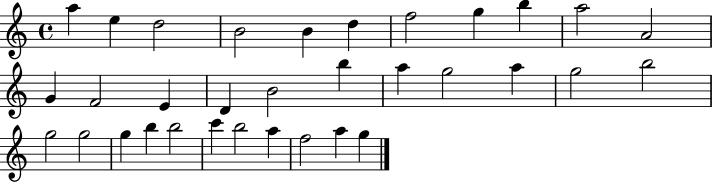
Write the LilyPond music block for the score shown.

{
  \clef treble
  \time 4/4
  \defaultTimeSignature
  \key c \major
  a''4 e''4 d''2 | b'2 b'4 d''4 | f''2 g''4 b''4 | a''2 a'2 | \break g'4 f'2 e'4 | d'4 b'2 b''4 | a''4 g''2 a''4 | g''2 b''2 | \break g''2 g''2 | g''4 b''4 b''2 | c'''4 b''2 a''4 | f''2 a''4 g''4 | \break \bar "|."
}